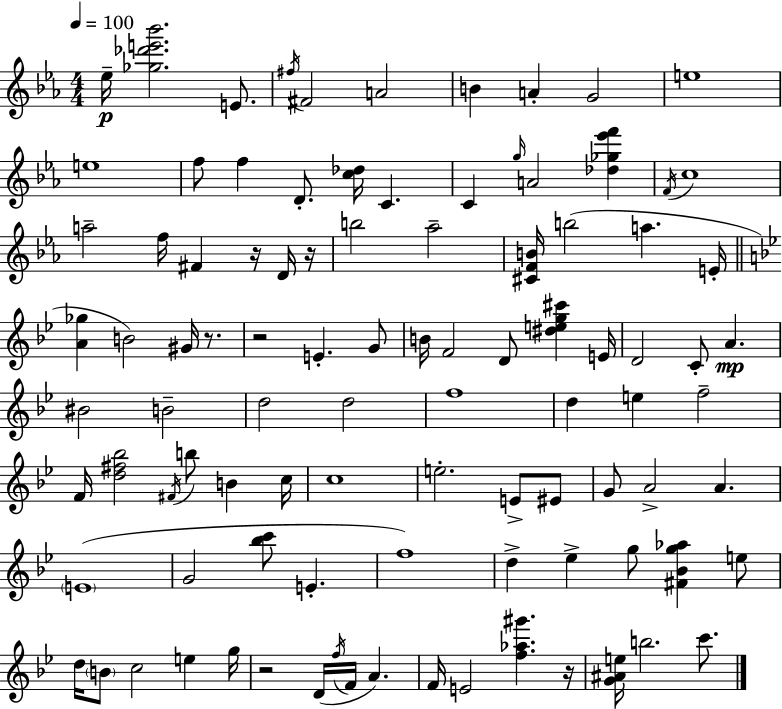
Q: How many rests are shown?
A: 6